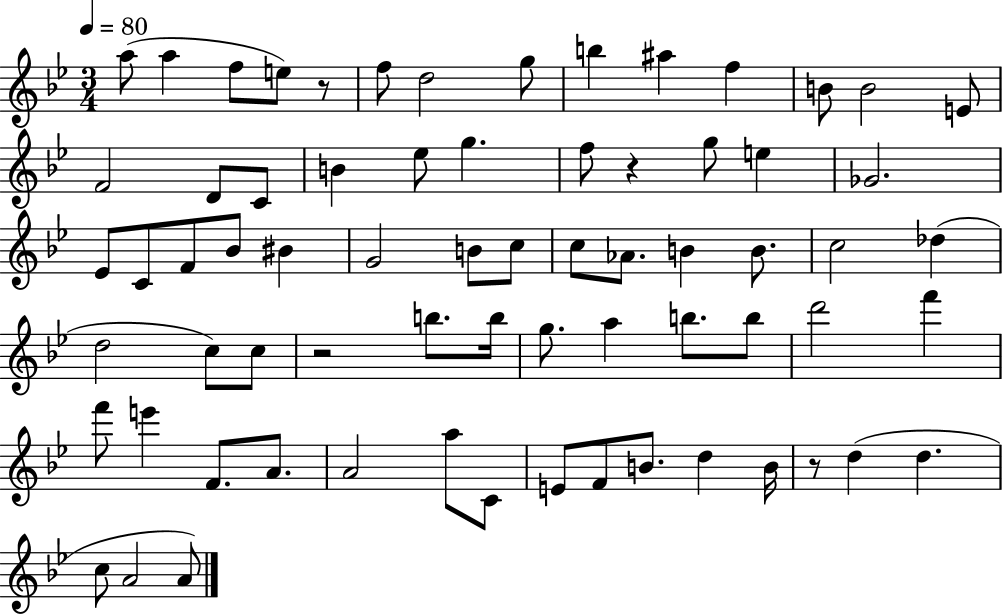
X:1
T:
M:3/4
L:1/8
Q:1/4=80
K:Bb
(a a2 f =e) z | f d4 g | =b2 ^a2 f2 | =B =B4 =E |
F4 D C | =B2 e g3 | f z2 g =e2 | _G6 |
E C F B ^B2 | G4 =B c | c _A3/2 =B2 =B3/2 | c4 (_d2 |
d4 c) c | z4 =b3/2 =b/2 | g3/2 a2 =b3/2 =b | d'4 f'2 |
f' =e'2 F3/2 A3/2 | A4 a C | =E F =B3/2 d2 =B/2 | z (d2 d3 |
c A4 A) |]